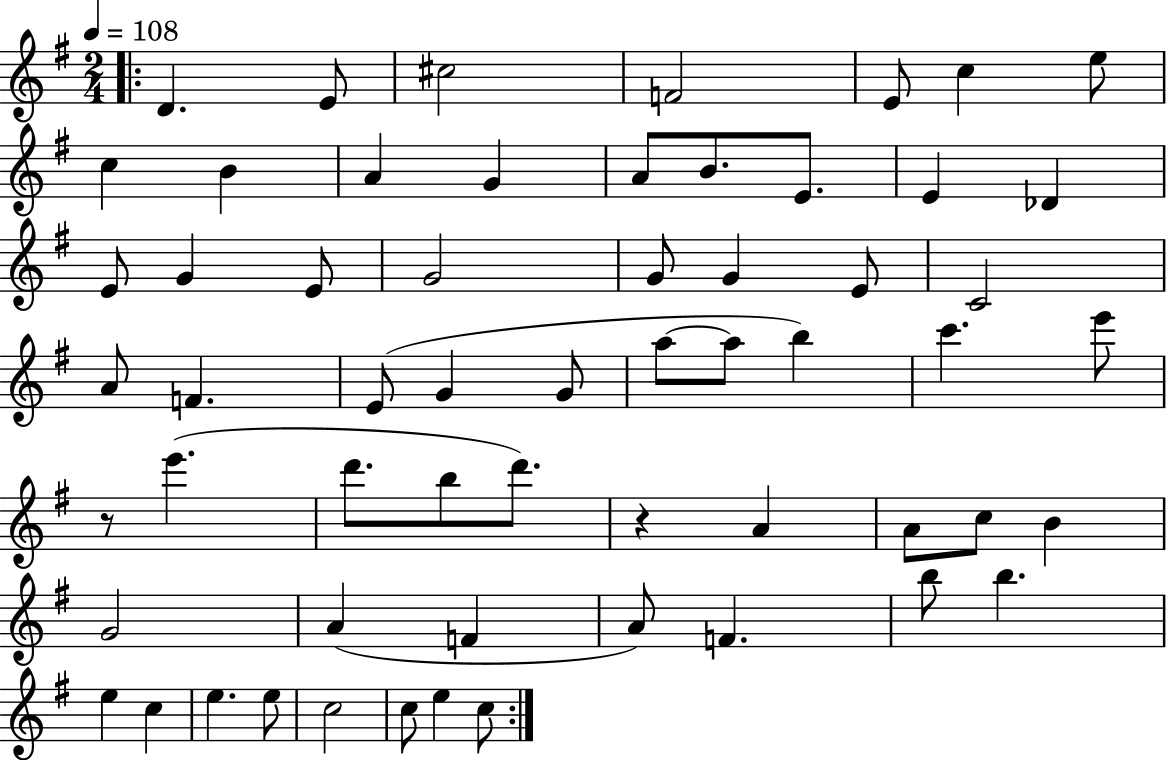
{
  \clef treble
  \numericTimeSignature
  \time 2/4
  \key g \major
  \tempo 4 = 108
  \repeat volta 2 { \bar ".|:" d'4. e'8 | cis''2 | f'2 | e'8 c''4 e''8 | \break c''4 b'4 | a'4 g'4 | a'8 b'8. e'8. | e'4 des'4 | \break e'8 g'4 e'8 | g'2 | g'8 g'4 e'8 | c'2 | \break a'8 f'4. | e'8( g'4 g'8 | a''8~ a''8 b''4) | c'''4. e'''8 | \break r8 e'''4.( | d'''8. b''8 d'''8.) | r4 a'4 | a'8 c''8 b'4 | \break g'2 | a'4( f'4 | a'8) f'4. | b''8 b''4. | \break e''4 c''4 | e''4. e''8 | c''2 | c''8 e''4 c''8 | \break }
}